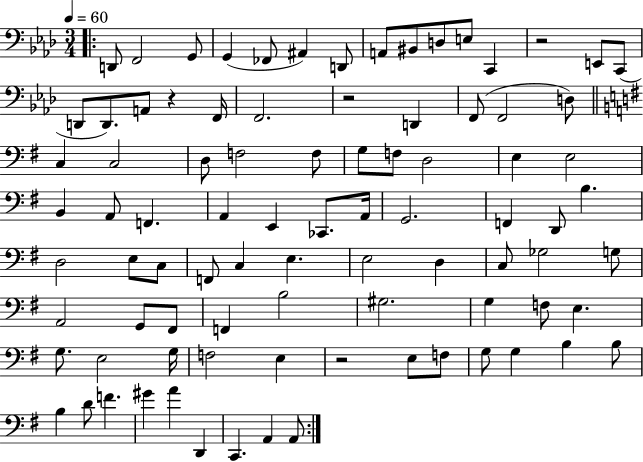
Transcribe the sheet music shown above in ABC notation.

X:1
T:
M:3/4
L:1/8
Q:1/4=60
K:Ab clef=bass
|: =D,, F,,4 G,, | (G,,2 _F,, ^A,,2) =D,, | =A,, ^B,, =D, =E, C,,2 | z4 =E,, (C,, |
=D,, =D,,3/2) =A,, z2 F,,/2 | F,,6 | z4 =D,,2 | (F,, F,,4 =D,) ||
K:G clef=bass
C,2 C,4 | D, =F,4 =F, | G, =F, D,4 | E,2 E,4 |
B,,2 A,, =F,,3 | A,,2 E,,2 _C,,3/2 A,,/2 | G,,6 | =F,,2 D,, B,3 |
D,4 E, C, | =F,, C,2 E,3 | E,4 D,2 | C, _G,4 =G, |
A,,4 G,, F,, | =F,,2 B,4 | ^G,6 | G,2 =F, E,3 |
G,3/2 E,4 G,/2 | =F,4 E,2 | z4 E, =F, | G, G,2 B,2 B, |
B,2 D =F3 | ^G2 A2 D,,2 | C,,3 A,,2 A,, :|